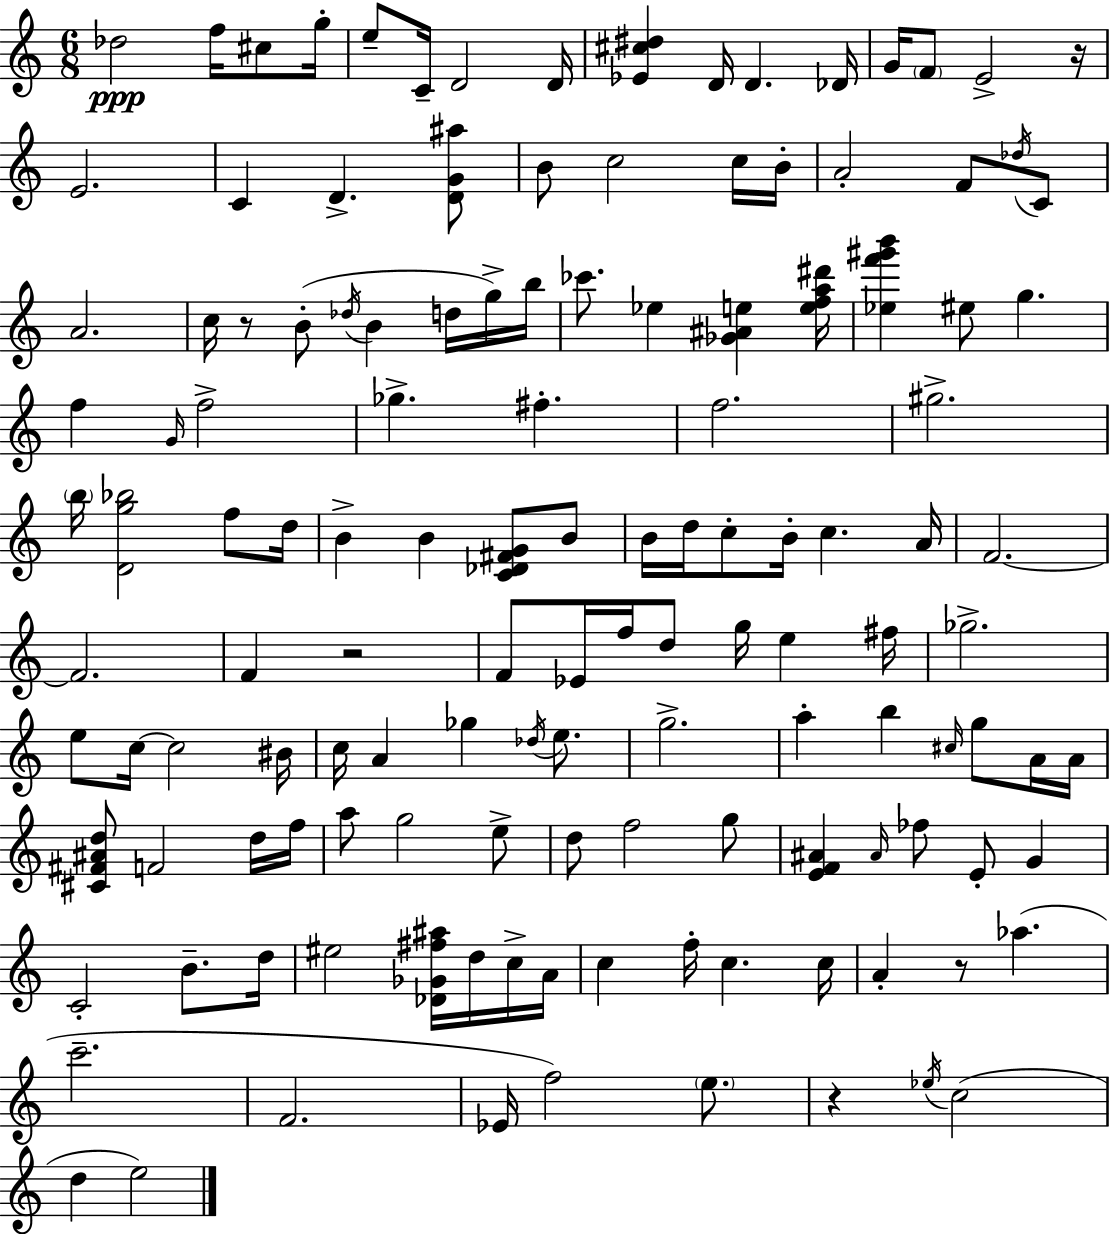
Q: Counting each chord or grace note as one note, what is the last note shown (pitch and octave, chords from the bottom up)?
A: E5